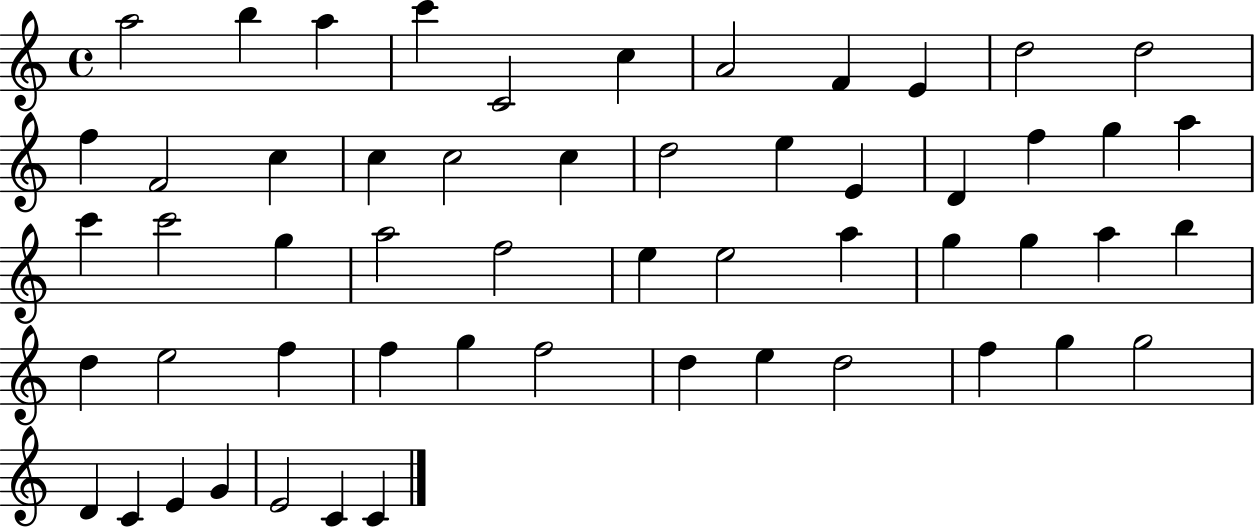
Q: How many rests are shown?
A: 0